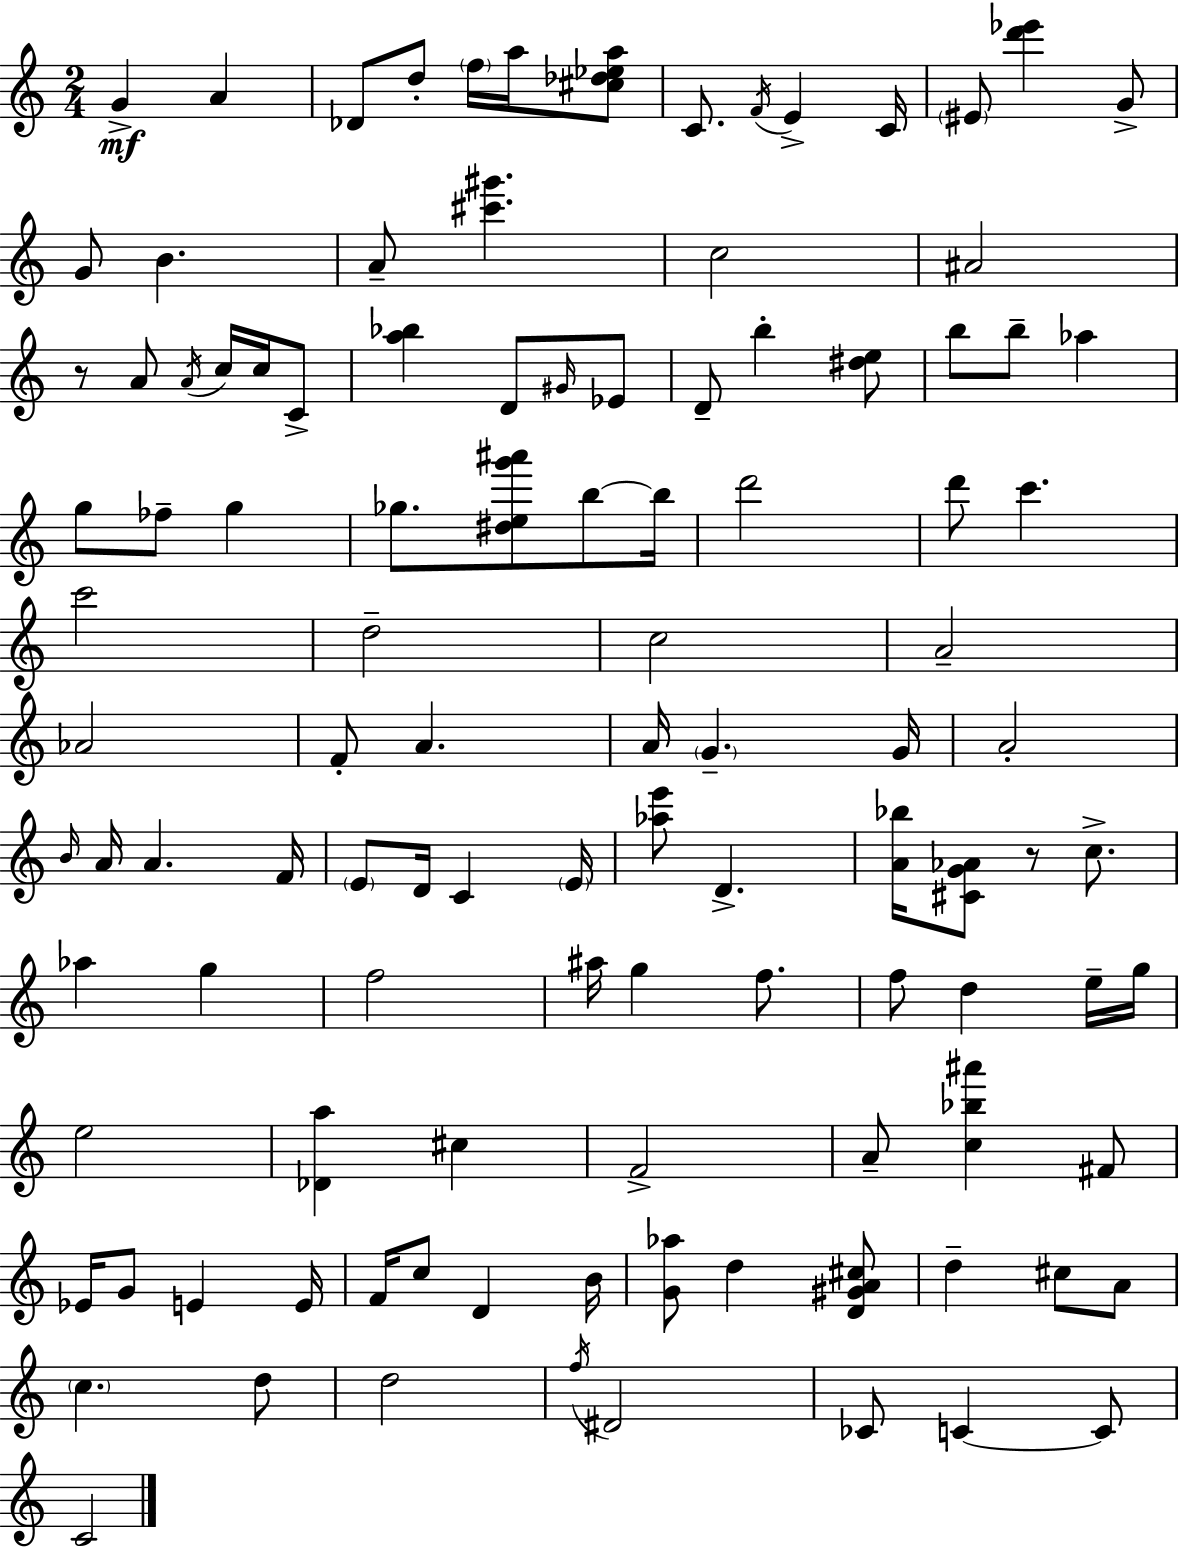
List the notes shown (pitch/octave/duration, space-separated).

G4/q A4/q Db4/e D5/e F5/s A5/s [C#5,Db5,Eb5,A5]/e C4/e. {F4/s} E4/q C4/s E#4/e [D6,Eb6]/q G4/e G4/e B4/q. A4/e [C#6,G#6]/q. C5/h A#4/h R/e A4/e {A4/s} C5/s C5/s C4/e [A5,Bb5]/q D4/e {G#4/s} Eb4/e D4/e B5/q [D#5,E5]/e B5/e B5/e Ab5/q G5/e Fb5/e G5/q Gb5/e. [D#5,E5,G6,A#6]/e B5/e B5/s D6/h D6/e C6/q. C6/h D5/h C5/h A4/h Ab4/h F4/e A4/q. A4/s G4/q. G4/s A4/h {B4/s} A4/s A4/q. F4/s E4/e D4/s C4/q E4/s [Ab5,E6]/e D4/q. [A4,Bb5]/s [C#4,G4,Ab4]/e R/e C5/e. Ab5/q G5/q F5/h A#5/s G5/q F5/e. F5/e D5/q E5/s G5/s E5/h [Db4,A5]/q C#5/q F4/h A4/e [C5,Bb5,A#6]/q F#4/e Eb4/s G4/e E4/q E4/s F4/s C5/e D4/q B4/s [G4,Ab5]/e D5/q [D4,G#4,A4,C#5]/e D5/q C#5/e A4/e C5/q. D5/e D5/h {F5/s} D#4/h Cb4/e C4/q C4/e C4/h